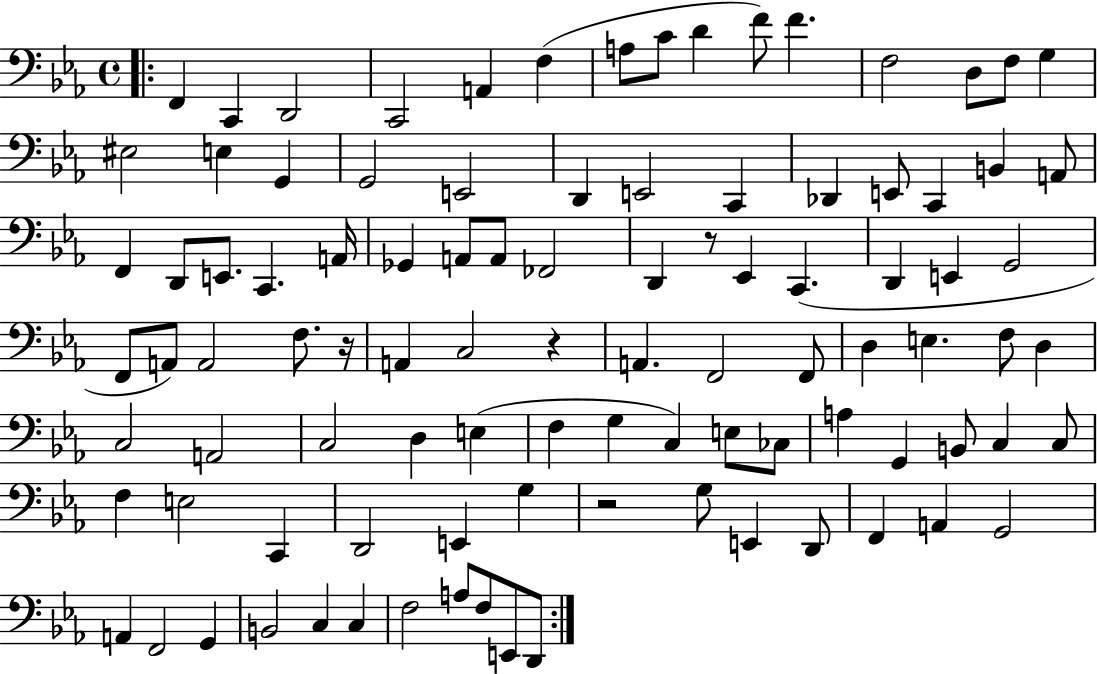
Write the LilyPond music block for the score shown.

{
  \clef bass
  \time 4/4
  \defaultTimeSignature
  \key ees \major
  \repeat volta 2 { \bar ".|:" f,4 c,4 d,2 | c,2 a,4 f4( | a8 c'8 d'4 f'8) f'4. | f2 d8 f8 g4 | \break eis2 e4 g,4 | g,2 e,2 | d,4 e,2 c,4 | des,4 e,8 c,4 b,4 a,8 | \break f,4 d,8 e,8. c,4. a,16 | ges,4 a,8 a,8 fes,2 | d,4 r8 ees,4 c,4.( | d,4 e,4 g,2 | \break f,8 a,8) a,2 f8. r16 | a,4 c2 r4 | a,4. f,2 f,8 | d4 e4. f8 d4 | \break c2 a,2 | c2 d4 e4( | f4 g4 c4) e8 ces8 | a4 g,4 b,8 c4 c8 | \break f4 e2 c,4 | d,2 e,4 g4 | r2 g8 e,4 d,8 | f,4 a,4 g,2 | \break a,4 f,2 g,4 | b,2 c4 c4 | f2 a8 f8 e,8 d,8 | }
}